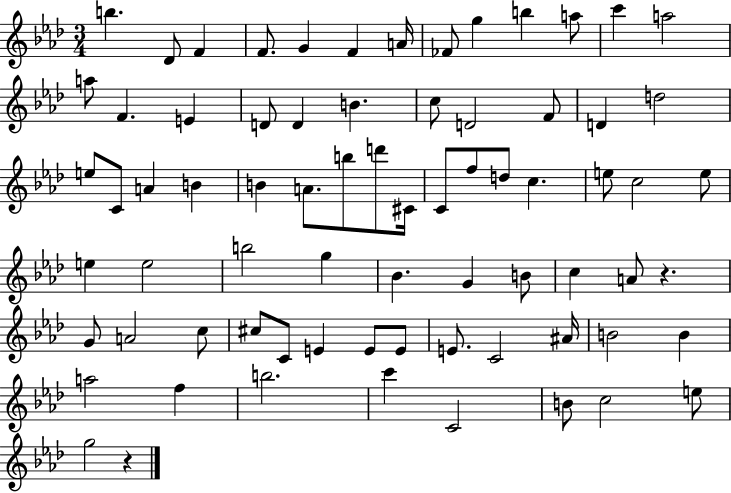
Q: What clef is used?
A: treble